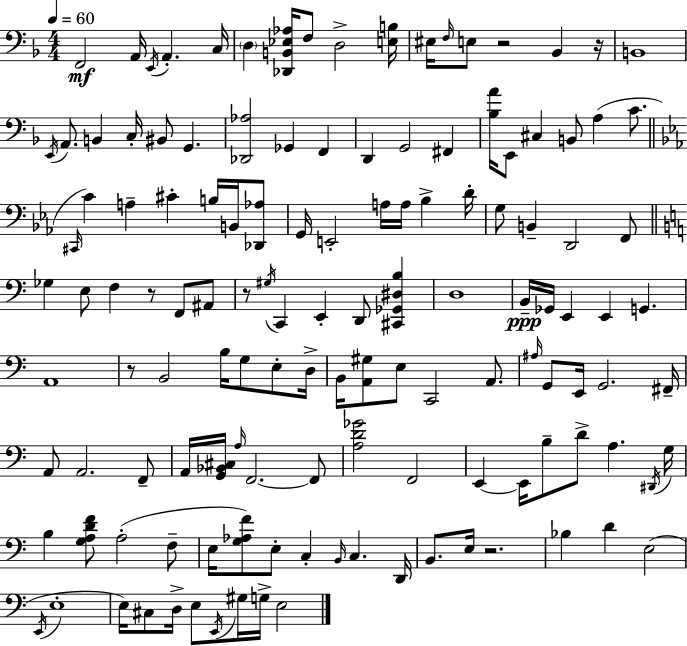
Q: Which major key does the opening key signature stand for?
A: F major